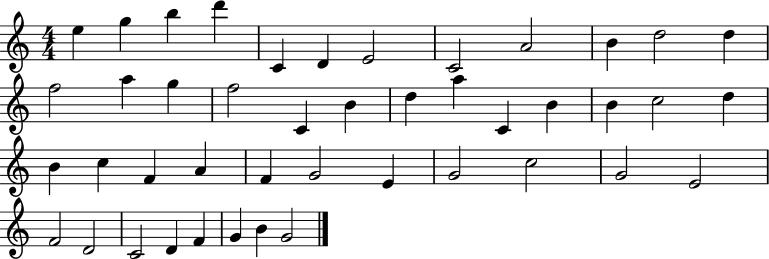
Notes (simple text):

E5/q G5/q B5/q D6/q C4/q D4/q E4/h C4/h A4/h B4/q D5/h D5/q F5/h A5/q G5/q F5/h C4/q B4/q D5/q A5/q C4/q B4/q B4/q C5/h D5/q B4/q C5/q F4/q A4/q F4/q G4/h E4/q G4/h C5/h G4/h E4/h F4/h D4/h C4/h D4/q F4/q G4/q B4/q G4/h